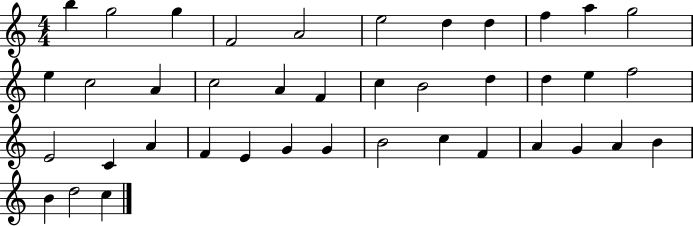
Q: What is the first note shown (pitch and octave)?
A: B5